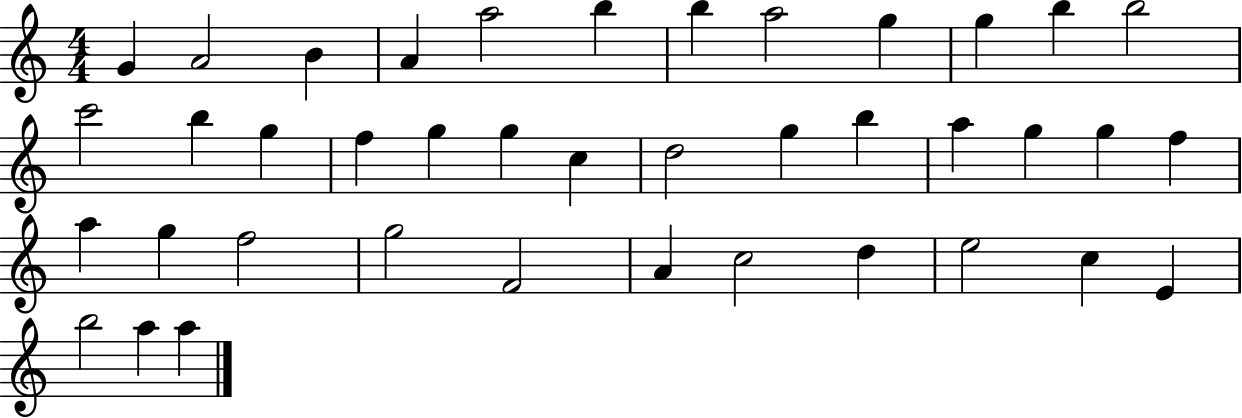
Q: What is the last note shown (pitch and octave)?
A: A5